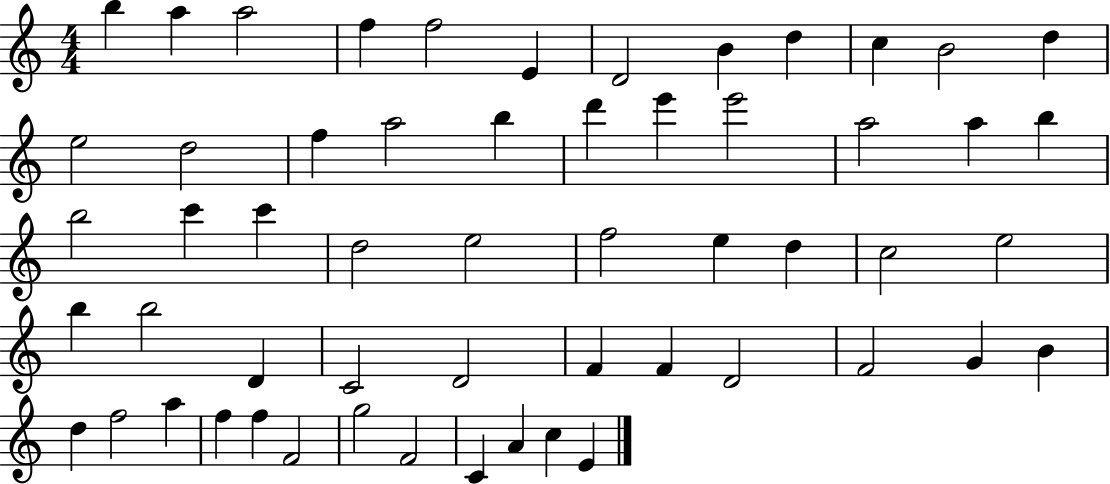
{
  \clef treble
  \numericTimeSignature
  \time 4/4
  \key c \major
  b''4 a''4 a''2 | f''4 f''2 e'4 | d'2 b'4 d''4 | c''4 b'2 d''4 | \break e''2 d''2 | f''4 a''2 b''4 | d'''4 e'''4 e'''2 | a''2 a''4 b''4 | \break b''2 c'''4 c'''4 | d''2 e''2 | f''2 e''4 d''4 | c''2 e''2 | \break b''4 b''2 d'4 | c'2 d'2 | f'4 f'4 d'2 | f'2 g'4 b'4 | \break d''4 f''2 a''4 | f''4 f''4 f'2 | g''2 f'2 | c'4 a'4 c''4 e'4 | \break \bar "|."
}